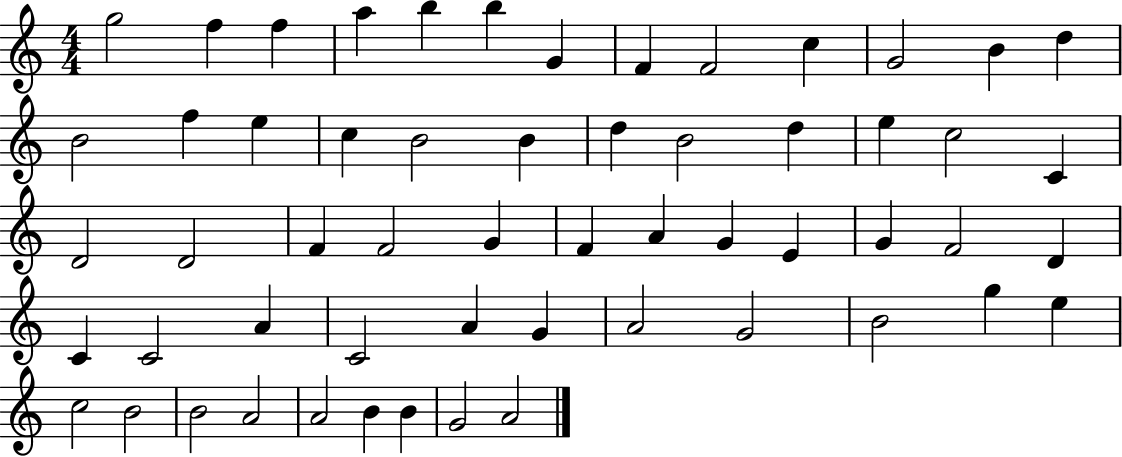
X:1
T:
M:4/4
L:1/8
K:C
g4 f2 f2 | a2 b2 b2 G2 | F2 F4 c2 | G4 B2 d2 |
B4 f2 e2 | c2 B4 B2 | d2 B4 d2 | e2 c4 C2 |
D4 D4 | F2 F4 G2 | F2 A2 G2 E2 | G2 F4 D2 |
C2 C4 A2 | C4 A2 G2 | A4 G4 | B4 g2 e2 |
c4 B4 | B4 A4 | A4 B2 B2 | G4 A4 |]